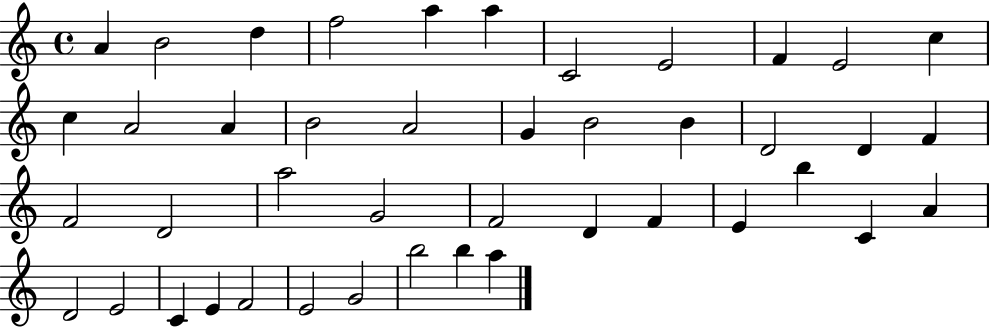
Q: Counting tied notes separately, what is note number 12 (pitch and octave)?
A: C5